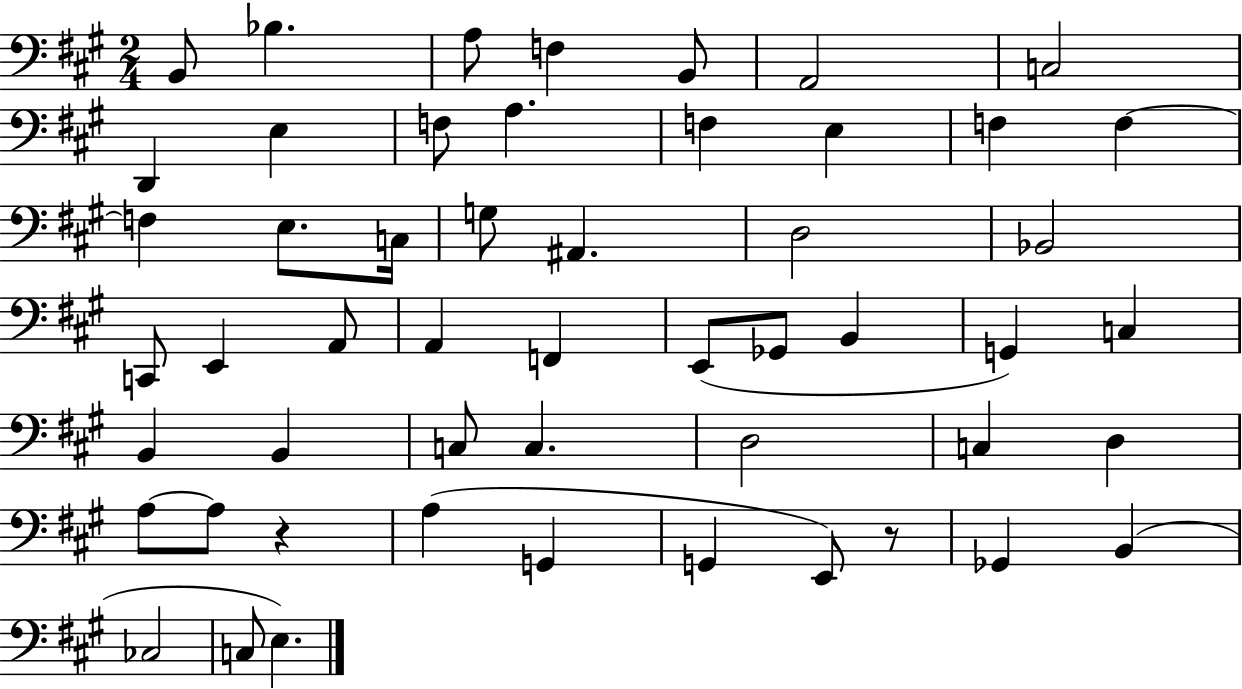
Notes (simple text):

B2/e Bb3/q. A3/e F3/q B2/e A2/h C3/h D2/q E3/q F3/e A3/q. F3/q E3/q F3/q F3/q F3/q E3/e. C3/s G3/e A#2/q. D3/h Bb2/h C2/e E2/q A2/e A2/q F2/q E2/e Gb2/e B2/q G2/q C3/q B2/q B2/q C3/e C3/q. D3/h C3/q D3/q A3/e A3/e R/q A3/q G2/q G2/q E2/e R/e Gb2/q B2/q Cb3/h C3/e E3/q.